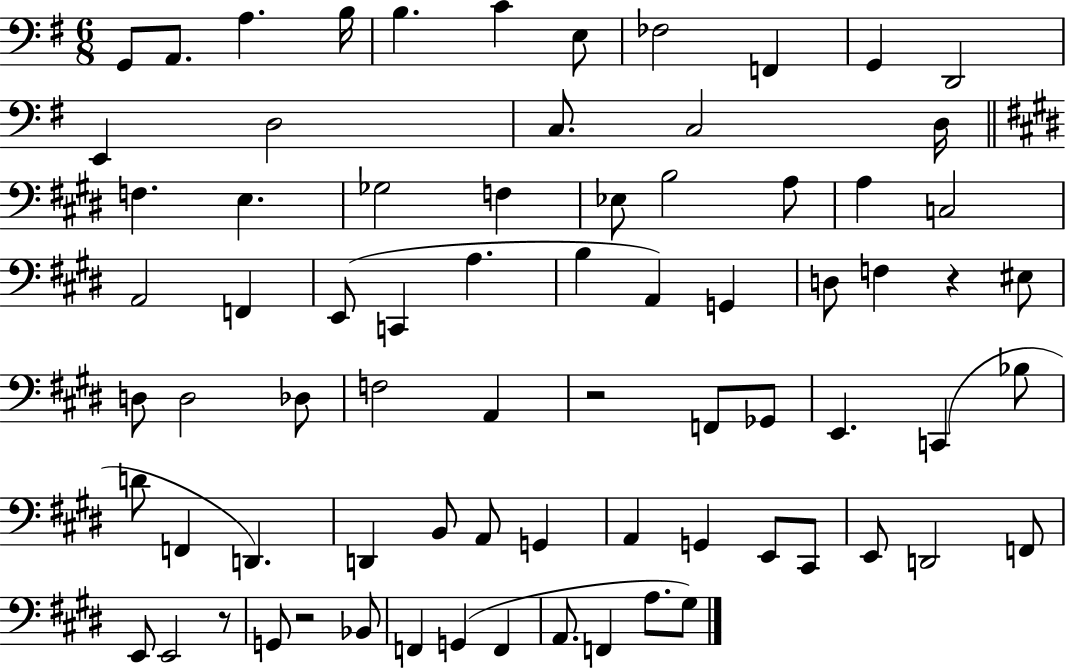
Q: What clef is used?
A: bass